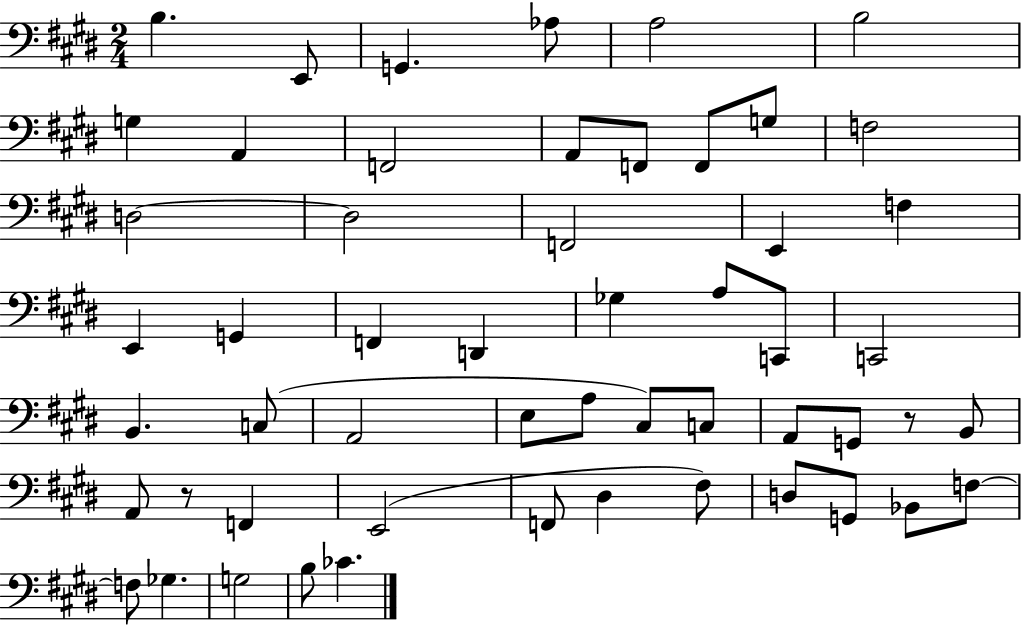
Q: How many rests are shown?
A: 2